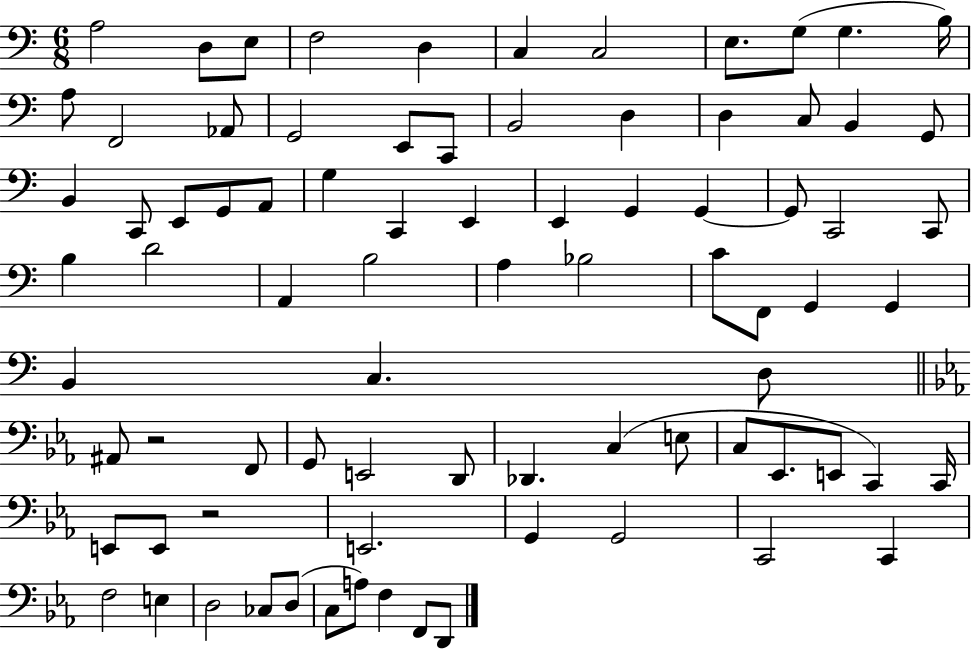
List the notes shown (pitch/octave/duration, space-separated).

A3/h D3/e E3/e F3/h D3/q C3/q C3/h E3/e. G3/e G3/q. B3/s A3/e F2/h Ab2/e G2/h E2/e C2/e B2/h D3/q D3/q C3/e B2/q G2/e B2/q C2/e E2/e G2/e A2/e G3/q C2/q E2/q E2/q G2/q G2/q G2/e C2/h C2/e B3/q D4/h A2/q B3/h A3/q Bb3/h C4/e F2/e G2/q G2/q B2/q C3/q. D3/e A#2/e R/h F2/e G2/e E2/h D2/e Db2/q. C3/q E3/e C3/e Eb2/e. E2/e C2/q C2/s E2/e E2/e R/h E2/h. G2/q G2/h C2/h C2/q F3/h E3/q D3/h Cb3/e D3/e C3/e A3/e F3/q F2/e D2/e